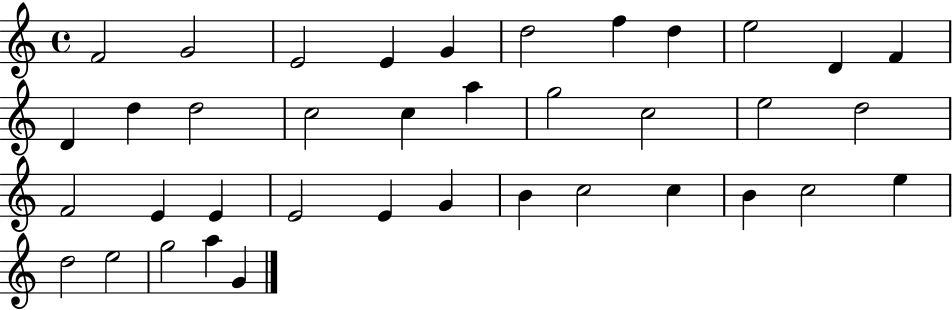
F4/h G4/h E4/h E4/q G4/q D5/h F5/q D5/q E5/h D4/q F4/q D4/q D5/q D5/h C5/h C5/q A5/q G5/h C5/h E5/h D5/h F4/h E4/q E4/q E4/h E4/q G4/q B4/q C5/h C5/q B4/q C5/h E5/q D5/h E5/h G5/h A5/q G4/q